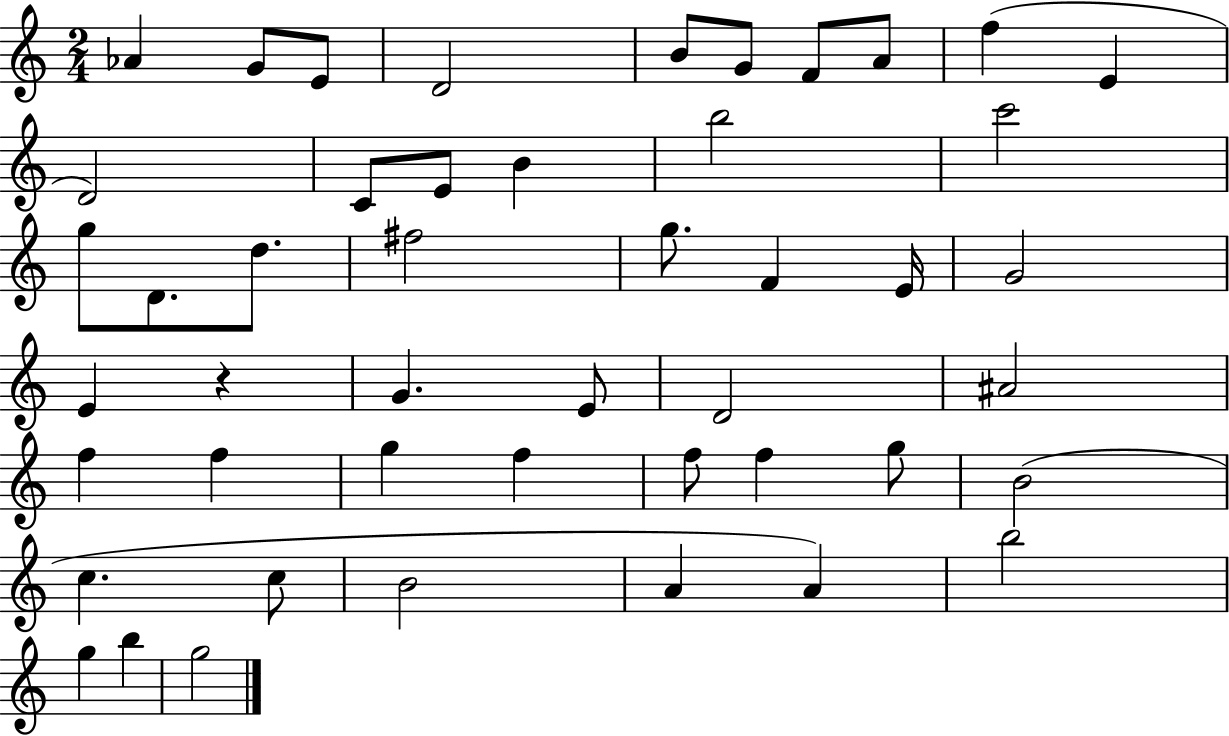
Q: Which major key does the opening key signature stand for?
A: C major